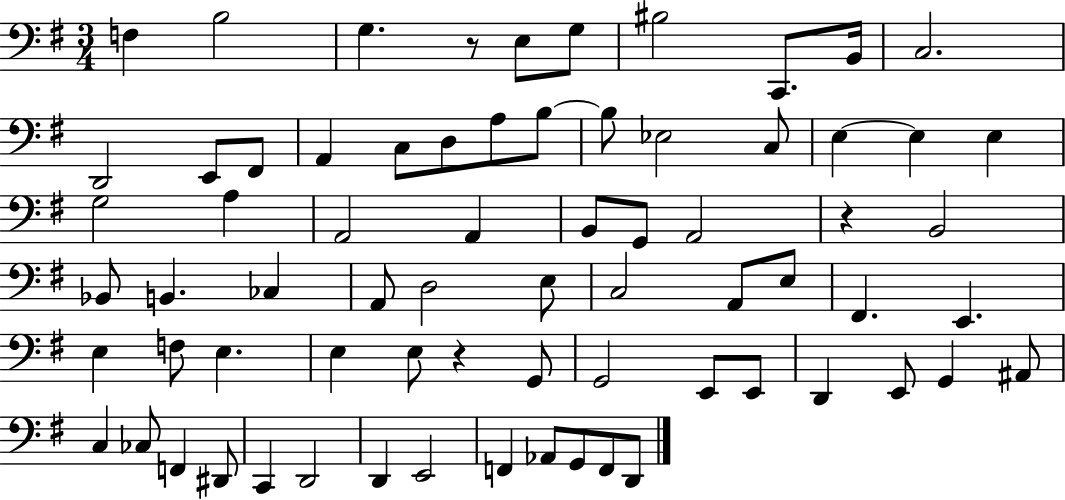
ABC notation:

X:1
T:
M:3/4
L:1/8
K:G clef=bass
=F,2 B,4 | G,3 z E, G, | ^B,4 C,,3/2 =B,,/2 | C,6 |
D,,4 E,, F,, | A,,2 C, D, A, B,- | B, _E,4 C, | E,2- E,2 E,2 |
G,4 A,2 | A,,4 A,,2 | B,, G,, A,,4 | z2 B,,4 |
_B,, =B,,3 _C,2 | A,, D,4 E, | C,4 A,, E, | F,,3 E,,3 |
E,2 =F, E,3 | E,2 E, z2 G,, | G,,4 E,, E,, | D,,2 E,, G,,2 ^A,, |
C,2 _C, =F,,2 ^D,, | C,,2 D,,4 | D,,2 E,,4 | =F,,2 _A,, G,, =F,, D,, |]